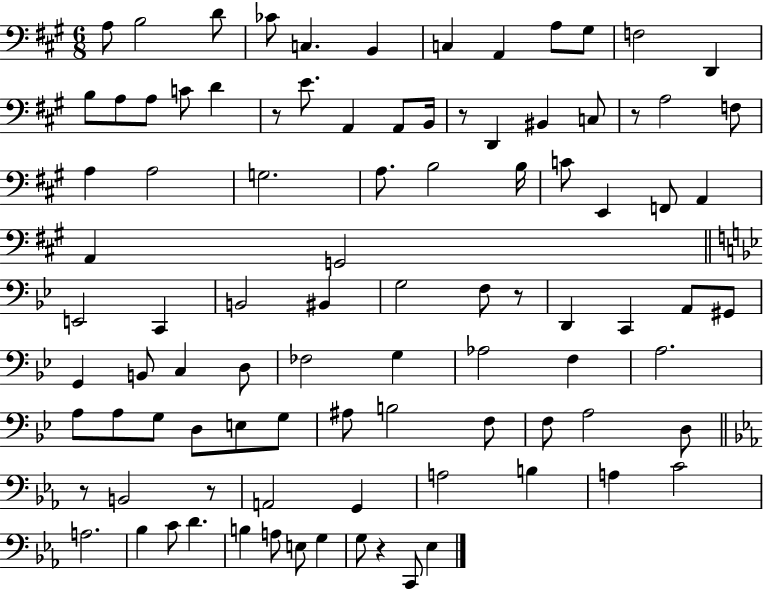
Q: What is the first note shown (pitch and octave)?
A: A3